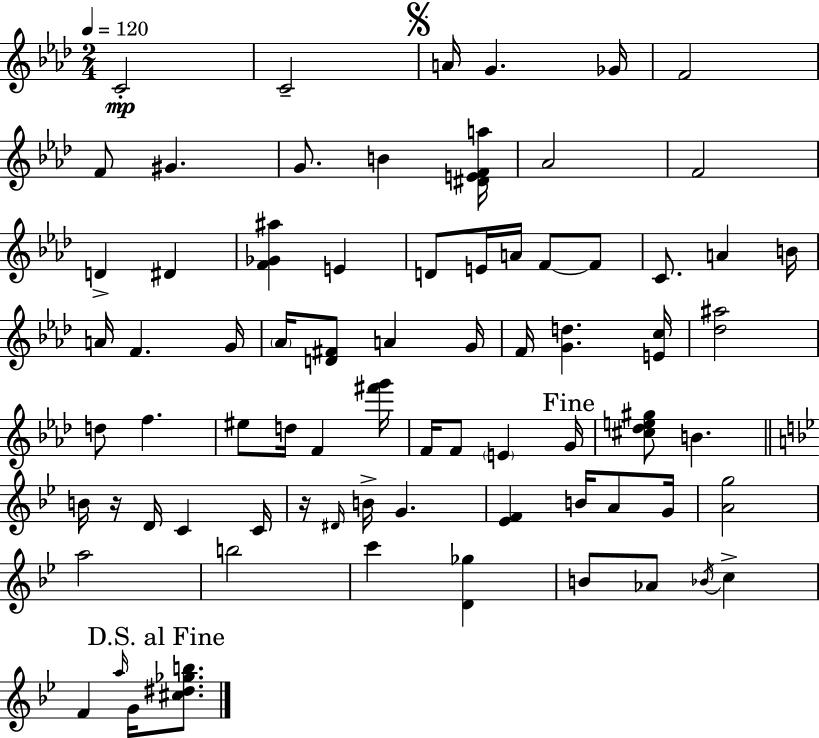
C4/h C4/h A4/s G4/q. Gb4/s F4/h F4/e G#4/q. G4/e. B4/q [D#4,E4,F4,A5]/s Ab4/h F4/h D4/q D#4/q [F4,Gb4,A#5]/q E4/q D4/e E4/s A4/s F4/e F4/e C4/e. A4/q B4/s A4/s F4/q. G4/s Ab4/s [D4,F#4]/e A4/q G4/s F4/s [G4,D5]/q. [E4,C5]/s [Db5,A#5]/h D5/e F5/q. E#5/e D5/s F4/q [F#6,G6]/s F4/s F4/e E4/q G4/s [C#5,Db5,E5,G#5]/e B4/q. B4/s R/s D4/s C4/q C4/s R/s {D#4/s} B4/s G4/q. [Eb4,F4]/q B4/s A4/e G4/s [A4,G5]/h A5/h B5/h C6/q [D4,Gb5]/q B4/e Ab4/e {Bb4/s} C5/q F4/q {A5/s} G4/s [C#5,D#5,Gb5,B5]/e.